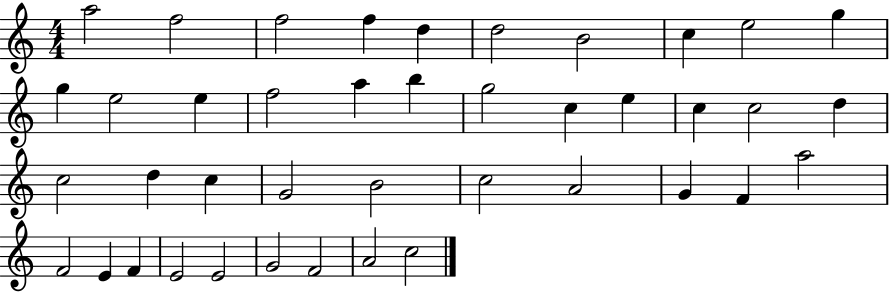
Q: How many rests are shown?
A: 0